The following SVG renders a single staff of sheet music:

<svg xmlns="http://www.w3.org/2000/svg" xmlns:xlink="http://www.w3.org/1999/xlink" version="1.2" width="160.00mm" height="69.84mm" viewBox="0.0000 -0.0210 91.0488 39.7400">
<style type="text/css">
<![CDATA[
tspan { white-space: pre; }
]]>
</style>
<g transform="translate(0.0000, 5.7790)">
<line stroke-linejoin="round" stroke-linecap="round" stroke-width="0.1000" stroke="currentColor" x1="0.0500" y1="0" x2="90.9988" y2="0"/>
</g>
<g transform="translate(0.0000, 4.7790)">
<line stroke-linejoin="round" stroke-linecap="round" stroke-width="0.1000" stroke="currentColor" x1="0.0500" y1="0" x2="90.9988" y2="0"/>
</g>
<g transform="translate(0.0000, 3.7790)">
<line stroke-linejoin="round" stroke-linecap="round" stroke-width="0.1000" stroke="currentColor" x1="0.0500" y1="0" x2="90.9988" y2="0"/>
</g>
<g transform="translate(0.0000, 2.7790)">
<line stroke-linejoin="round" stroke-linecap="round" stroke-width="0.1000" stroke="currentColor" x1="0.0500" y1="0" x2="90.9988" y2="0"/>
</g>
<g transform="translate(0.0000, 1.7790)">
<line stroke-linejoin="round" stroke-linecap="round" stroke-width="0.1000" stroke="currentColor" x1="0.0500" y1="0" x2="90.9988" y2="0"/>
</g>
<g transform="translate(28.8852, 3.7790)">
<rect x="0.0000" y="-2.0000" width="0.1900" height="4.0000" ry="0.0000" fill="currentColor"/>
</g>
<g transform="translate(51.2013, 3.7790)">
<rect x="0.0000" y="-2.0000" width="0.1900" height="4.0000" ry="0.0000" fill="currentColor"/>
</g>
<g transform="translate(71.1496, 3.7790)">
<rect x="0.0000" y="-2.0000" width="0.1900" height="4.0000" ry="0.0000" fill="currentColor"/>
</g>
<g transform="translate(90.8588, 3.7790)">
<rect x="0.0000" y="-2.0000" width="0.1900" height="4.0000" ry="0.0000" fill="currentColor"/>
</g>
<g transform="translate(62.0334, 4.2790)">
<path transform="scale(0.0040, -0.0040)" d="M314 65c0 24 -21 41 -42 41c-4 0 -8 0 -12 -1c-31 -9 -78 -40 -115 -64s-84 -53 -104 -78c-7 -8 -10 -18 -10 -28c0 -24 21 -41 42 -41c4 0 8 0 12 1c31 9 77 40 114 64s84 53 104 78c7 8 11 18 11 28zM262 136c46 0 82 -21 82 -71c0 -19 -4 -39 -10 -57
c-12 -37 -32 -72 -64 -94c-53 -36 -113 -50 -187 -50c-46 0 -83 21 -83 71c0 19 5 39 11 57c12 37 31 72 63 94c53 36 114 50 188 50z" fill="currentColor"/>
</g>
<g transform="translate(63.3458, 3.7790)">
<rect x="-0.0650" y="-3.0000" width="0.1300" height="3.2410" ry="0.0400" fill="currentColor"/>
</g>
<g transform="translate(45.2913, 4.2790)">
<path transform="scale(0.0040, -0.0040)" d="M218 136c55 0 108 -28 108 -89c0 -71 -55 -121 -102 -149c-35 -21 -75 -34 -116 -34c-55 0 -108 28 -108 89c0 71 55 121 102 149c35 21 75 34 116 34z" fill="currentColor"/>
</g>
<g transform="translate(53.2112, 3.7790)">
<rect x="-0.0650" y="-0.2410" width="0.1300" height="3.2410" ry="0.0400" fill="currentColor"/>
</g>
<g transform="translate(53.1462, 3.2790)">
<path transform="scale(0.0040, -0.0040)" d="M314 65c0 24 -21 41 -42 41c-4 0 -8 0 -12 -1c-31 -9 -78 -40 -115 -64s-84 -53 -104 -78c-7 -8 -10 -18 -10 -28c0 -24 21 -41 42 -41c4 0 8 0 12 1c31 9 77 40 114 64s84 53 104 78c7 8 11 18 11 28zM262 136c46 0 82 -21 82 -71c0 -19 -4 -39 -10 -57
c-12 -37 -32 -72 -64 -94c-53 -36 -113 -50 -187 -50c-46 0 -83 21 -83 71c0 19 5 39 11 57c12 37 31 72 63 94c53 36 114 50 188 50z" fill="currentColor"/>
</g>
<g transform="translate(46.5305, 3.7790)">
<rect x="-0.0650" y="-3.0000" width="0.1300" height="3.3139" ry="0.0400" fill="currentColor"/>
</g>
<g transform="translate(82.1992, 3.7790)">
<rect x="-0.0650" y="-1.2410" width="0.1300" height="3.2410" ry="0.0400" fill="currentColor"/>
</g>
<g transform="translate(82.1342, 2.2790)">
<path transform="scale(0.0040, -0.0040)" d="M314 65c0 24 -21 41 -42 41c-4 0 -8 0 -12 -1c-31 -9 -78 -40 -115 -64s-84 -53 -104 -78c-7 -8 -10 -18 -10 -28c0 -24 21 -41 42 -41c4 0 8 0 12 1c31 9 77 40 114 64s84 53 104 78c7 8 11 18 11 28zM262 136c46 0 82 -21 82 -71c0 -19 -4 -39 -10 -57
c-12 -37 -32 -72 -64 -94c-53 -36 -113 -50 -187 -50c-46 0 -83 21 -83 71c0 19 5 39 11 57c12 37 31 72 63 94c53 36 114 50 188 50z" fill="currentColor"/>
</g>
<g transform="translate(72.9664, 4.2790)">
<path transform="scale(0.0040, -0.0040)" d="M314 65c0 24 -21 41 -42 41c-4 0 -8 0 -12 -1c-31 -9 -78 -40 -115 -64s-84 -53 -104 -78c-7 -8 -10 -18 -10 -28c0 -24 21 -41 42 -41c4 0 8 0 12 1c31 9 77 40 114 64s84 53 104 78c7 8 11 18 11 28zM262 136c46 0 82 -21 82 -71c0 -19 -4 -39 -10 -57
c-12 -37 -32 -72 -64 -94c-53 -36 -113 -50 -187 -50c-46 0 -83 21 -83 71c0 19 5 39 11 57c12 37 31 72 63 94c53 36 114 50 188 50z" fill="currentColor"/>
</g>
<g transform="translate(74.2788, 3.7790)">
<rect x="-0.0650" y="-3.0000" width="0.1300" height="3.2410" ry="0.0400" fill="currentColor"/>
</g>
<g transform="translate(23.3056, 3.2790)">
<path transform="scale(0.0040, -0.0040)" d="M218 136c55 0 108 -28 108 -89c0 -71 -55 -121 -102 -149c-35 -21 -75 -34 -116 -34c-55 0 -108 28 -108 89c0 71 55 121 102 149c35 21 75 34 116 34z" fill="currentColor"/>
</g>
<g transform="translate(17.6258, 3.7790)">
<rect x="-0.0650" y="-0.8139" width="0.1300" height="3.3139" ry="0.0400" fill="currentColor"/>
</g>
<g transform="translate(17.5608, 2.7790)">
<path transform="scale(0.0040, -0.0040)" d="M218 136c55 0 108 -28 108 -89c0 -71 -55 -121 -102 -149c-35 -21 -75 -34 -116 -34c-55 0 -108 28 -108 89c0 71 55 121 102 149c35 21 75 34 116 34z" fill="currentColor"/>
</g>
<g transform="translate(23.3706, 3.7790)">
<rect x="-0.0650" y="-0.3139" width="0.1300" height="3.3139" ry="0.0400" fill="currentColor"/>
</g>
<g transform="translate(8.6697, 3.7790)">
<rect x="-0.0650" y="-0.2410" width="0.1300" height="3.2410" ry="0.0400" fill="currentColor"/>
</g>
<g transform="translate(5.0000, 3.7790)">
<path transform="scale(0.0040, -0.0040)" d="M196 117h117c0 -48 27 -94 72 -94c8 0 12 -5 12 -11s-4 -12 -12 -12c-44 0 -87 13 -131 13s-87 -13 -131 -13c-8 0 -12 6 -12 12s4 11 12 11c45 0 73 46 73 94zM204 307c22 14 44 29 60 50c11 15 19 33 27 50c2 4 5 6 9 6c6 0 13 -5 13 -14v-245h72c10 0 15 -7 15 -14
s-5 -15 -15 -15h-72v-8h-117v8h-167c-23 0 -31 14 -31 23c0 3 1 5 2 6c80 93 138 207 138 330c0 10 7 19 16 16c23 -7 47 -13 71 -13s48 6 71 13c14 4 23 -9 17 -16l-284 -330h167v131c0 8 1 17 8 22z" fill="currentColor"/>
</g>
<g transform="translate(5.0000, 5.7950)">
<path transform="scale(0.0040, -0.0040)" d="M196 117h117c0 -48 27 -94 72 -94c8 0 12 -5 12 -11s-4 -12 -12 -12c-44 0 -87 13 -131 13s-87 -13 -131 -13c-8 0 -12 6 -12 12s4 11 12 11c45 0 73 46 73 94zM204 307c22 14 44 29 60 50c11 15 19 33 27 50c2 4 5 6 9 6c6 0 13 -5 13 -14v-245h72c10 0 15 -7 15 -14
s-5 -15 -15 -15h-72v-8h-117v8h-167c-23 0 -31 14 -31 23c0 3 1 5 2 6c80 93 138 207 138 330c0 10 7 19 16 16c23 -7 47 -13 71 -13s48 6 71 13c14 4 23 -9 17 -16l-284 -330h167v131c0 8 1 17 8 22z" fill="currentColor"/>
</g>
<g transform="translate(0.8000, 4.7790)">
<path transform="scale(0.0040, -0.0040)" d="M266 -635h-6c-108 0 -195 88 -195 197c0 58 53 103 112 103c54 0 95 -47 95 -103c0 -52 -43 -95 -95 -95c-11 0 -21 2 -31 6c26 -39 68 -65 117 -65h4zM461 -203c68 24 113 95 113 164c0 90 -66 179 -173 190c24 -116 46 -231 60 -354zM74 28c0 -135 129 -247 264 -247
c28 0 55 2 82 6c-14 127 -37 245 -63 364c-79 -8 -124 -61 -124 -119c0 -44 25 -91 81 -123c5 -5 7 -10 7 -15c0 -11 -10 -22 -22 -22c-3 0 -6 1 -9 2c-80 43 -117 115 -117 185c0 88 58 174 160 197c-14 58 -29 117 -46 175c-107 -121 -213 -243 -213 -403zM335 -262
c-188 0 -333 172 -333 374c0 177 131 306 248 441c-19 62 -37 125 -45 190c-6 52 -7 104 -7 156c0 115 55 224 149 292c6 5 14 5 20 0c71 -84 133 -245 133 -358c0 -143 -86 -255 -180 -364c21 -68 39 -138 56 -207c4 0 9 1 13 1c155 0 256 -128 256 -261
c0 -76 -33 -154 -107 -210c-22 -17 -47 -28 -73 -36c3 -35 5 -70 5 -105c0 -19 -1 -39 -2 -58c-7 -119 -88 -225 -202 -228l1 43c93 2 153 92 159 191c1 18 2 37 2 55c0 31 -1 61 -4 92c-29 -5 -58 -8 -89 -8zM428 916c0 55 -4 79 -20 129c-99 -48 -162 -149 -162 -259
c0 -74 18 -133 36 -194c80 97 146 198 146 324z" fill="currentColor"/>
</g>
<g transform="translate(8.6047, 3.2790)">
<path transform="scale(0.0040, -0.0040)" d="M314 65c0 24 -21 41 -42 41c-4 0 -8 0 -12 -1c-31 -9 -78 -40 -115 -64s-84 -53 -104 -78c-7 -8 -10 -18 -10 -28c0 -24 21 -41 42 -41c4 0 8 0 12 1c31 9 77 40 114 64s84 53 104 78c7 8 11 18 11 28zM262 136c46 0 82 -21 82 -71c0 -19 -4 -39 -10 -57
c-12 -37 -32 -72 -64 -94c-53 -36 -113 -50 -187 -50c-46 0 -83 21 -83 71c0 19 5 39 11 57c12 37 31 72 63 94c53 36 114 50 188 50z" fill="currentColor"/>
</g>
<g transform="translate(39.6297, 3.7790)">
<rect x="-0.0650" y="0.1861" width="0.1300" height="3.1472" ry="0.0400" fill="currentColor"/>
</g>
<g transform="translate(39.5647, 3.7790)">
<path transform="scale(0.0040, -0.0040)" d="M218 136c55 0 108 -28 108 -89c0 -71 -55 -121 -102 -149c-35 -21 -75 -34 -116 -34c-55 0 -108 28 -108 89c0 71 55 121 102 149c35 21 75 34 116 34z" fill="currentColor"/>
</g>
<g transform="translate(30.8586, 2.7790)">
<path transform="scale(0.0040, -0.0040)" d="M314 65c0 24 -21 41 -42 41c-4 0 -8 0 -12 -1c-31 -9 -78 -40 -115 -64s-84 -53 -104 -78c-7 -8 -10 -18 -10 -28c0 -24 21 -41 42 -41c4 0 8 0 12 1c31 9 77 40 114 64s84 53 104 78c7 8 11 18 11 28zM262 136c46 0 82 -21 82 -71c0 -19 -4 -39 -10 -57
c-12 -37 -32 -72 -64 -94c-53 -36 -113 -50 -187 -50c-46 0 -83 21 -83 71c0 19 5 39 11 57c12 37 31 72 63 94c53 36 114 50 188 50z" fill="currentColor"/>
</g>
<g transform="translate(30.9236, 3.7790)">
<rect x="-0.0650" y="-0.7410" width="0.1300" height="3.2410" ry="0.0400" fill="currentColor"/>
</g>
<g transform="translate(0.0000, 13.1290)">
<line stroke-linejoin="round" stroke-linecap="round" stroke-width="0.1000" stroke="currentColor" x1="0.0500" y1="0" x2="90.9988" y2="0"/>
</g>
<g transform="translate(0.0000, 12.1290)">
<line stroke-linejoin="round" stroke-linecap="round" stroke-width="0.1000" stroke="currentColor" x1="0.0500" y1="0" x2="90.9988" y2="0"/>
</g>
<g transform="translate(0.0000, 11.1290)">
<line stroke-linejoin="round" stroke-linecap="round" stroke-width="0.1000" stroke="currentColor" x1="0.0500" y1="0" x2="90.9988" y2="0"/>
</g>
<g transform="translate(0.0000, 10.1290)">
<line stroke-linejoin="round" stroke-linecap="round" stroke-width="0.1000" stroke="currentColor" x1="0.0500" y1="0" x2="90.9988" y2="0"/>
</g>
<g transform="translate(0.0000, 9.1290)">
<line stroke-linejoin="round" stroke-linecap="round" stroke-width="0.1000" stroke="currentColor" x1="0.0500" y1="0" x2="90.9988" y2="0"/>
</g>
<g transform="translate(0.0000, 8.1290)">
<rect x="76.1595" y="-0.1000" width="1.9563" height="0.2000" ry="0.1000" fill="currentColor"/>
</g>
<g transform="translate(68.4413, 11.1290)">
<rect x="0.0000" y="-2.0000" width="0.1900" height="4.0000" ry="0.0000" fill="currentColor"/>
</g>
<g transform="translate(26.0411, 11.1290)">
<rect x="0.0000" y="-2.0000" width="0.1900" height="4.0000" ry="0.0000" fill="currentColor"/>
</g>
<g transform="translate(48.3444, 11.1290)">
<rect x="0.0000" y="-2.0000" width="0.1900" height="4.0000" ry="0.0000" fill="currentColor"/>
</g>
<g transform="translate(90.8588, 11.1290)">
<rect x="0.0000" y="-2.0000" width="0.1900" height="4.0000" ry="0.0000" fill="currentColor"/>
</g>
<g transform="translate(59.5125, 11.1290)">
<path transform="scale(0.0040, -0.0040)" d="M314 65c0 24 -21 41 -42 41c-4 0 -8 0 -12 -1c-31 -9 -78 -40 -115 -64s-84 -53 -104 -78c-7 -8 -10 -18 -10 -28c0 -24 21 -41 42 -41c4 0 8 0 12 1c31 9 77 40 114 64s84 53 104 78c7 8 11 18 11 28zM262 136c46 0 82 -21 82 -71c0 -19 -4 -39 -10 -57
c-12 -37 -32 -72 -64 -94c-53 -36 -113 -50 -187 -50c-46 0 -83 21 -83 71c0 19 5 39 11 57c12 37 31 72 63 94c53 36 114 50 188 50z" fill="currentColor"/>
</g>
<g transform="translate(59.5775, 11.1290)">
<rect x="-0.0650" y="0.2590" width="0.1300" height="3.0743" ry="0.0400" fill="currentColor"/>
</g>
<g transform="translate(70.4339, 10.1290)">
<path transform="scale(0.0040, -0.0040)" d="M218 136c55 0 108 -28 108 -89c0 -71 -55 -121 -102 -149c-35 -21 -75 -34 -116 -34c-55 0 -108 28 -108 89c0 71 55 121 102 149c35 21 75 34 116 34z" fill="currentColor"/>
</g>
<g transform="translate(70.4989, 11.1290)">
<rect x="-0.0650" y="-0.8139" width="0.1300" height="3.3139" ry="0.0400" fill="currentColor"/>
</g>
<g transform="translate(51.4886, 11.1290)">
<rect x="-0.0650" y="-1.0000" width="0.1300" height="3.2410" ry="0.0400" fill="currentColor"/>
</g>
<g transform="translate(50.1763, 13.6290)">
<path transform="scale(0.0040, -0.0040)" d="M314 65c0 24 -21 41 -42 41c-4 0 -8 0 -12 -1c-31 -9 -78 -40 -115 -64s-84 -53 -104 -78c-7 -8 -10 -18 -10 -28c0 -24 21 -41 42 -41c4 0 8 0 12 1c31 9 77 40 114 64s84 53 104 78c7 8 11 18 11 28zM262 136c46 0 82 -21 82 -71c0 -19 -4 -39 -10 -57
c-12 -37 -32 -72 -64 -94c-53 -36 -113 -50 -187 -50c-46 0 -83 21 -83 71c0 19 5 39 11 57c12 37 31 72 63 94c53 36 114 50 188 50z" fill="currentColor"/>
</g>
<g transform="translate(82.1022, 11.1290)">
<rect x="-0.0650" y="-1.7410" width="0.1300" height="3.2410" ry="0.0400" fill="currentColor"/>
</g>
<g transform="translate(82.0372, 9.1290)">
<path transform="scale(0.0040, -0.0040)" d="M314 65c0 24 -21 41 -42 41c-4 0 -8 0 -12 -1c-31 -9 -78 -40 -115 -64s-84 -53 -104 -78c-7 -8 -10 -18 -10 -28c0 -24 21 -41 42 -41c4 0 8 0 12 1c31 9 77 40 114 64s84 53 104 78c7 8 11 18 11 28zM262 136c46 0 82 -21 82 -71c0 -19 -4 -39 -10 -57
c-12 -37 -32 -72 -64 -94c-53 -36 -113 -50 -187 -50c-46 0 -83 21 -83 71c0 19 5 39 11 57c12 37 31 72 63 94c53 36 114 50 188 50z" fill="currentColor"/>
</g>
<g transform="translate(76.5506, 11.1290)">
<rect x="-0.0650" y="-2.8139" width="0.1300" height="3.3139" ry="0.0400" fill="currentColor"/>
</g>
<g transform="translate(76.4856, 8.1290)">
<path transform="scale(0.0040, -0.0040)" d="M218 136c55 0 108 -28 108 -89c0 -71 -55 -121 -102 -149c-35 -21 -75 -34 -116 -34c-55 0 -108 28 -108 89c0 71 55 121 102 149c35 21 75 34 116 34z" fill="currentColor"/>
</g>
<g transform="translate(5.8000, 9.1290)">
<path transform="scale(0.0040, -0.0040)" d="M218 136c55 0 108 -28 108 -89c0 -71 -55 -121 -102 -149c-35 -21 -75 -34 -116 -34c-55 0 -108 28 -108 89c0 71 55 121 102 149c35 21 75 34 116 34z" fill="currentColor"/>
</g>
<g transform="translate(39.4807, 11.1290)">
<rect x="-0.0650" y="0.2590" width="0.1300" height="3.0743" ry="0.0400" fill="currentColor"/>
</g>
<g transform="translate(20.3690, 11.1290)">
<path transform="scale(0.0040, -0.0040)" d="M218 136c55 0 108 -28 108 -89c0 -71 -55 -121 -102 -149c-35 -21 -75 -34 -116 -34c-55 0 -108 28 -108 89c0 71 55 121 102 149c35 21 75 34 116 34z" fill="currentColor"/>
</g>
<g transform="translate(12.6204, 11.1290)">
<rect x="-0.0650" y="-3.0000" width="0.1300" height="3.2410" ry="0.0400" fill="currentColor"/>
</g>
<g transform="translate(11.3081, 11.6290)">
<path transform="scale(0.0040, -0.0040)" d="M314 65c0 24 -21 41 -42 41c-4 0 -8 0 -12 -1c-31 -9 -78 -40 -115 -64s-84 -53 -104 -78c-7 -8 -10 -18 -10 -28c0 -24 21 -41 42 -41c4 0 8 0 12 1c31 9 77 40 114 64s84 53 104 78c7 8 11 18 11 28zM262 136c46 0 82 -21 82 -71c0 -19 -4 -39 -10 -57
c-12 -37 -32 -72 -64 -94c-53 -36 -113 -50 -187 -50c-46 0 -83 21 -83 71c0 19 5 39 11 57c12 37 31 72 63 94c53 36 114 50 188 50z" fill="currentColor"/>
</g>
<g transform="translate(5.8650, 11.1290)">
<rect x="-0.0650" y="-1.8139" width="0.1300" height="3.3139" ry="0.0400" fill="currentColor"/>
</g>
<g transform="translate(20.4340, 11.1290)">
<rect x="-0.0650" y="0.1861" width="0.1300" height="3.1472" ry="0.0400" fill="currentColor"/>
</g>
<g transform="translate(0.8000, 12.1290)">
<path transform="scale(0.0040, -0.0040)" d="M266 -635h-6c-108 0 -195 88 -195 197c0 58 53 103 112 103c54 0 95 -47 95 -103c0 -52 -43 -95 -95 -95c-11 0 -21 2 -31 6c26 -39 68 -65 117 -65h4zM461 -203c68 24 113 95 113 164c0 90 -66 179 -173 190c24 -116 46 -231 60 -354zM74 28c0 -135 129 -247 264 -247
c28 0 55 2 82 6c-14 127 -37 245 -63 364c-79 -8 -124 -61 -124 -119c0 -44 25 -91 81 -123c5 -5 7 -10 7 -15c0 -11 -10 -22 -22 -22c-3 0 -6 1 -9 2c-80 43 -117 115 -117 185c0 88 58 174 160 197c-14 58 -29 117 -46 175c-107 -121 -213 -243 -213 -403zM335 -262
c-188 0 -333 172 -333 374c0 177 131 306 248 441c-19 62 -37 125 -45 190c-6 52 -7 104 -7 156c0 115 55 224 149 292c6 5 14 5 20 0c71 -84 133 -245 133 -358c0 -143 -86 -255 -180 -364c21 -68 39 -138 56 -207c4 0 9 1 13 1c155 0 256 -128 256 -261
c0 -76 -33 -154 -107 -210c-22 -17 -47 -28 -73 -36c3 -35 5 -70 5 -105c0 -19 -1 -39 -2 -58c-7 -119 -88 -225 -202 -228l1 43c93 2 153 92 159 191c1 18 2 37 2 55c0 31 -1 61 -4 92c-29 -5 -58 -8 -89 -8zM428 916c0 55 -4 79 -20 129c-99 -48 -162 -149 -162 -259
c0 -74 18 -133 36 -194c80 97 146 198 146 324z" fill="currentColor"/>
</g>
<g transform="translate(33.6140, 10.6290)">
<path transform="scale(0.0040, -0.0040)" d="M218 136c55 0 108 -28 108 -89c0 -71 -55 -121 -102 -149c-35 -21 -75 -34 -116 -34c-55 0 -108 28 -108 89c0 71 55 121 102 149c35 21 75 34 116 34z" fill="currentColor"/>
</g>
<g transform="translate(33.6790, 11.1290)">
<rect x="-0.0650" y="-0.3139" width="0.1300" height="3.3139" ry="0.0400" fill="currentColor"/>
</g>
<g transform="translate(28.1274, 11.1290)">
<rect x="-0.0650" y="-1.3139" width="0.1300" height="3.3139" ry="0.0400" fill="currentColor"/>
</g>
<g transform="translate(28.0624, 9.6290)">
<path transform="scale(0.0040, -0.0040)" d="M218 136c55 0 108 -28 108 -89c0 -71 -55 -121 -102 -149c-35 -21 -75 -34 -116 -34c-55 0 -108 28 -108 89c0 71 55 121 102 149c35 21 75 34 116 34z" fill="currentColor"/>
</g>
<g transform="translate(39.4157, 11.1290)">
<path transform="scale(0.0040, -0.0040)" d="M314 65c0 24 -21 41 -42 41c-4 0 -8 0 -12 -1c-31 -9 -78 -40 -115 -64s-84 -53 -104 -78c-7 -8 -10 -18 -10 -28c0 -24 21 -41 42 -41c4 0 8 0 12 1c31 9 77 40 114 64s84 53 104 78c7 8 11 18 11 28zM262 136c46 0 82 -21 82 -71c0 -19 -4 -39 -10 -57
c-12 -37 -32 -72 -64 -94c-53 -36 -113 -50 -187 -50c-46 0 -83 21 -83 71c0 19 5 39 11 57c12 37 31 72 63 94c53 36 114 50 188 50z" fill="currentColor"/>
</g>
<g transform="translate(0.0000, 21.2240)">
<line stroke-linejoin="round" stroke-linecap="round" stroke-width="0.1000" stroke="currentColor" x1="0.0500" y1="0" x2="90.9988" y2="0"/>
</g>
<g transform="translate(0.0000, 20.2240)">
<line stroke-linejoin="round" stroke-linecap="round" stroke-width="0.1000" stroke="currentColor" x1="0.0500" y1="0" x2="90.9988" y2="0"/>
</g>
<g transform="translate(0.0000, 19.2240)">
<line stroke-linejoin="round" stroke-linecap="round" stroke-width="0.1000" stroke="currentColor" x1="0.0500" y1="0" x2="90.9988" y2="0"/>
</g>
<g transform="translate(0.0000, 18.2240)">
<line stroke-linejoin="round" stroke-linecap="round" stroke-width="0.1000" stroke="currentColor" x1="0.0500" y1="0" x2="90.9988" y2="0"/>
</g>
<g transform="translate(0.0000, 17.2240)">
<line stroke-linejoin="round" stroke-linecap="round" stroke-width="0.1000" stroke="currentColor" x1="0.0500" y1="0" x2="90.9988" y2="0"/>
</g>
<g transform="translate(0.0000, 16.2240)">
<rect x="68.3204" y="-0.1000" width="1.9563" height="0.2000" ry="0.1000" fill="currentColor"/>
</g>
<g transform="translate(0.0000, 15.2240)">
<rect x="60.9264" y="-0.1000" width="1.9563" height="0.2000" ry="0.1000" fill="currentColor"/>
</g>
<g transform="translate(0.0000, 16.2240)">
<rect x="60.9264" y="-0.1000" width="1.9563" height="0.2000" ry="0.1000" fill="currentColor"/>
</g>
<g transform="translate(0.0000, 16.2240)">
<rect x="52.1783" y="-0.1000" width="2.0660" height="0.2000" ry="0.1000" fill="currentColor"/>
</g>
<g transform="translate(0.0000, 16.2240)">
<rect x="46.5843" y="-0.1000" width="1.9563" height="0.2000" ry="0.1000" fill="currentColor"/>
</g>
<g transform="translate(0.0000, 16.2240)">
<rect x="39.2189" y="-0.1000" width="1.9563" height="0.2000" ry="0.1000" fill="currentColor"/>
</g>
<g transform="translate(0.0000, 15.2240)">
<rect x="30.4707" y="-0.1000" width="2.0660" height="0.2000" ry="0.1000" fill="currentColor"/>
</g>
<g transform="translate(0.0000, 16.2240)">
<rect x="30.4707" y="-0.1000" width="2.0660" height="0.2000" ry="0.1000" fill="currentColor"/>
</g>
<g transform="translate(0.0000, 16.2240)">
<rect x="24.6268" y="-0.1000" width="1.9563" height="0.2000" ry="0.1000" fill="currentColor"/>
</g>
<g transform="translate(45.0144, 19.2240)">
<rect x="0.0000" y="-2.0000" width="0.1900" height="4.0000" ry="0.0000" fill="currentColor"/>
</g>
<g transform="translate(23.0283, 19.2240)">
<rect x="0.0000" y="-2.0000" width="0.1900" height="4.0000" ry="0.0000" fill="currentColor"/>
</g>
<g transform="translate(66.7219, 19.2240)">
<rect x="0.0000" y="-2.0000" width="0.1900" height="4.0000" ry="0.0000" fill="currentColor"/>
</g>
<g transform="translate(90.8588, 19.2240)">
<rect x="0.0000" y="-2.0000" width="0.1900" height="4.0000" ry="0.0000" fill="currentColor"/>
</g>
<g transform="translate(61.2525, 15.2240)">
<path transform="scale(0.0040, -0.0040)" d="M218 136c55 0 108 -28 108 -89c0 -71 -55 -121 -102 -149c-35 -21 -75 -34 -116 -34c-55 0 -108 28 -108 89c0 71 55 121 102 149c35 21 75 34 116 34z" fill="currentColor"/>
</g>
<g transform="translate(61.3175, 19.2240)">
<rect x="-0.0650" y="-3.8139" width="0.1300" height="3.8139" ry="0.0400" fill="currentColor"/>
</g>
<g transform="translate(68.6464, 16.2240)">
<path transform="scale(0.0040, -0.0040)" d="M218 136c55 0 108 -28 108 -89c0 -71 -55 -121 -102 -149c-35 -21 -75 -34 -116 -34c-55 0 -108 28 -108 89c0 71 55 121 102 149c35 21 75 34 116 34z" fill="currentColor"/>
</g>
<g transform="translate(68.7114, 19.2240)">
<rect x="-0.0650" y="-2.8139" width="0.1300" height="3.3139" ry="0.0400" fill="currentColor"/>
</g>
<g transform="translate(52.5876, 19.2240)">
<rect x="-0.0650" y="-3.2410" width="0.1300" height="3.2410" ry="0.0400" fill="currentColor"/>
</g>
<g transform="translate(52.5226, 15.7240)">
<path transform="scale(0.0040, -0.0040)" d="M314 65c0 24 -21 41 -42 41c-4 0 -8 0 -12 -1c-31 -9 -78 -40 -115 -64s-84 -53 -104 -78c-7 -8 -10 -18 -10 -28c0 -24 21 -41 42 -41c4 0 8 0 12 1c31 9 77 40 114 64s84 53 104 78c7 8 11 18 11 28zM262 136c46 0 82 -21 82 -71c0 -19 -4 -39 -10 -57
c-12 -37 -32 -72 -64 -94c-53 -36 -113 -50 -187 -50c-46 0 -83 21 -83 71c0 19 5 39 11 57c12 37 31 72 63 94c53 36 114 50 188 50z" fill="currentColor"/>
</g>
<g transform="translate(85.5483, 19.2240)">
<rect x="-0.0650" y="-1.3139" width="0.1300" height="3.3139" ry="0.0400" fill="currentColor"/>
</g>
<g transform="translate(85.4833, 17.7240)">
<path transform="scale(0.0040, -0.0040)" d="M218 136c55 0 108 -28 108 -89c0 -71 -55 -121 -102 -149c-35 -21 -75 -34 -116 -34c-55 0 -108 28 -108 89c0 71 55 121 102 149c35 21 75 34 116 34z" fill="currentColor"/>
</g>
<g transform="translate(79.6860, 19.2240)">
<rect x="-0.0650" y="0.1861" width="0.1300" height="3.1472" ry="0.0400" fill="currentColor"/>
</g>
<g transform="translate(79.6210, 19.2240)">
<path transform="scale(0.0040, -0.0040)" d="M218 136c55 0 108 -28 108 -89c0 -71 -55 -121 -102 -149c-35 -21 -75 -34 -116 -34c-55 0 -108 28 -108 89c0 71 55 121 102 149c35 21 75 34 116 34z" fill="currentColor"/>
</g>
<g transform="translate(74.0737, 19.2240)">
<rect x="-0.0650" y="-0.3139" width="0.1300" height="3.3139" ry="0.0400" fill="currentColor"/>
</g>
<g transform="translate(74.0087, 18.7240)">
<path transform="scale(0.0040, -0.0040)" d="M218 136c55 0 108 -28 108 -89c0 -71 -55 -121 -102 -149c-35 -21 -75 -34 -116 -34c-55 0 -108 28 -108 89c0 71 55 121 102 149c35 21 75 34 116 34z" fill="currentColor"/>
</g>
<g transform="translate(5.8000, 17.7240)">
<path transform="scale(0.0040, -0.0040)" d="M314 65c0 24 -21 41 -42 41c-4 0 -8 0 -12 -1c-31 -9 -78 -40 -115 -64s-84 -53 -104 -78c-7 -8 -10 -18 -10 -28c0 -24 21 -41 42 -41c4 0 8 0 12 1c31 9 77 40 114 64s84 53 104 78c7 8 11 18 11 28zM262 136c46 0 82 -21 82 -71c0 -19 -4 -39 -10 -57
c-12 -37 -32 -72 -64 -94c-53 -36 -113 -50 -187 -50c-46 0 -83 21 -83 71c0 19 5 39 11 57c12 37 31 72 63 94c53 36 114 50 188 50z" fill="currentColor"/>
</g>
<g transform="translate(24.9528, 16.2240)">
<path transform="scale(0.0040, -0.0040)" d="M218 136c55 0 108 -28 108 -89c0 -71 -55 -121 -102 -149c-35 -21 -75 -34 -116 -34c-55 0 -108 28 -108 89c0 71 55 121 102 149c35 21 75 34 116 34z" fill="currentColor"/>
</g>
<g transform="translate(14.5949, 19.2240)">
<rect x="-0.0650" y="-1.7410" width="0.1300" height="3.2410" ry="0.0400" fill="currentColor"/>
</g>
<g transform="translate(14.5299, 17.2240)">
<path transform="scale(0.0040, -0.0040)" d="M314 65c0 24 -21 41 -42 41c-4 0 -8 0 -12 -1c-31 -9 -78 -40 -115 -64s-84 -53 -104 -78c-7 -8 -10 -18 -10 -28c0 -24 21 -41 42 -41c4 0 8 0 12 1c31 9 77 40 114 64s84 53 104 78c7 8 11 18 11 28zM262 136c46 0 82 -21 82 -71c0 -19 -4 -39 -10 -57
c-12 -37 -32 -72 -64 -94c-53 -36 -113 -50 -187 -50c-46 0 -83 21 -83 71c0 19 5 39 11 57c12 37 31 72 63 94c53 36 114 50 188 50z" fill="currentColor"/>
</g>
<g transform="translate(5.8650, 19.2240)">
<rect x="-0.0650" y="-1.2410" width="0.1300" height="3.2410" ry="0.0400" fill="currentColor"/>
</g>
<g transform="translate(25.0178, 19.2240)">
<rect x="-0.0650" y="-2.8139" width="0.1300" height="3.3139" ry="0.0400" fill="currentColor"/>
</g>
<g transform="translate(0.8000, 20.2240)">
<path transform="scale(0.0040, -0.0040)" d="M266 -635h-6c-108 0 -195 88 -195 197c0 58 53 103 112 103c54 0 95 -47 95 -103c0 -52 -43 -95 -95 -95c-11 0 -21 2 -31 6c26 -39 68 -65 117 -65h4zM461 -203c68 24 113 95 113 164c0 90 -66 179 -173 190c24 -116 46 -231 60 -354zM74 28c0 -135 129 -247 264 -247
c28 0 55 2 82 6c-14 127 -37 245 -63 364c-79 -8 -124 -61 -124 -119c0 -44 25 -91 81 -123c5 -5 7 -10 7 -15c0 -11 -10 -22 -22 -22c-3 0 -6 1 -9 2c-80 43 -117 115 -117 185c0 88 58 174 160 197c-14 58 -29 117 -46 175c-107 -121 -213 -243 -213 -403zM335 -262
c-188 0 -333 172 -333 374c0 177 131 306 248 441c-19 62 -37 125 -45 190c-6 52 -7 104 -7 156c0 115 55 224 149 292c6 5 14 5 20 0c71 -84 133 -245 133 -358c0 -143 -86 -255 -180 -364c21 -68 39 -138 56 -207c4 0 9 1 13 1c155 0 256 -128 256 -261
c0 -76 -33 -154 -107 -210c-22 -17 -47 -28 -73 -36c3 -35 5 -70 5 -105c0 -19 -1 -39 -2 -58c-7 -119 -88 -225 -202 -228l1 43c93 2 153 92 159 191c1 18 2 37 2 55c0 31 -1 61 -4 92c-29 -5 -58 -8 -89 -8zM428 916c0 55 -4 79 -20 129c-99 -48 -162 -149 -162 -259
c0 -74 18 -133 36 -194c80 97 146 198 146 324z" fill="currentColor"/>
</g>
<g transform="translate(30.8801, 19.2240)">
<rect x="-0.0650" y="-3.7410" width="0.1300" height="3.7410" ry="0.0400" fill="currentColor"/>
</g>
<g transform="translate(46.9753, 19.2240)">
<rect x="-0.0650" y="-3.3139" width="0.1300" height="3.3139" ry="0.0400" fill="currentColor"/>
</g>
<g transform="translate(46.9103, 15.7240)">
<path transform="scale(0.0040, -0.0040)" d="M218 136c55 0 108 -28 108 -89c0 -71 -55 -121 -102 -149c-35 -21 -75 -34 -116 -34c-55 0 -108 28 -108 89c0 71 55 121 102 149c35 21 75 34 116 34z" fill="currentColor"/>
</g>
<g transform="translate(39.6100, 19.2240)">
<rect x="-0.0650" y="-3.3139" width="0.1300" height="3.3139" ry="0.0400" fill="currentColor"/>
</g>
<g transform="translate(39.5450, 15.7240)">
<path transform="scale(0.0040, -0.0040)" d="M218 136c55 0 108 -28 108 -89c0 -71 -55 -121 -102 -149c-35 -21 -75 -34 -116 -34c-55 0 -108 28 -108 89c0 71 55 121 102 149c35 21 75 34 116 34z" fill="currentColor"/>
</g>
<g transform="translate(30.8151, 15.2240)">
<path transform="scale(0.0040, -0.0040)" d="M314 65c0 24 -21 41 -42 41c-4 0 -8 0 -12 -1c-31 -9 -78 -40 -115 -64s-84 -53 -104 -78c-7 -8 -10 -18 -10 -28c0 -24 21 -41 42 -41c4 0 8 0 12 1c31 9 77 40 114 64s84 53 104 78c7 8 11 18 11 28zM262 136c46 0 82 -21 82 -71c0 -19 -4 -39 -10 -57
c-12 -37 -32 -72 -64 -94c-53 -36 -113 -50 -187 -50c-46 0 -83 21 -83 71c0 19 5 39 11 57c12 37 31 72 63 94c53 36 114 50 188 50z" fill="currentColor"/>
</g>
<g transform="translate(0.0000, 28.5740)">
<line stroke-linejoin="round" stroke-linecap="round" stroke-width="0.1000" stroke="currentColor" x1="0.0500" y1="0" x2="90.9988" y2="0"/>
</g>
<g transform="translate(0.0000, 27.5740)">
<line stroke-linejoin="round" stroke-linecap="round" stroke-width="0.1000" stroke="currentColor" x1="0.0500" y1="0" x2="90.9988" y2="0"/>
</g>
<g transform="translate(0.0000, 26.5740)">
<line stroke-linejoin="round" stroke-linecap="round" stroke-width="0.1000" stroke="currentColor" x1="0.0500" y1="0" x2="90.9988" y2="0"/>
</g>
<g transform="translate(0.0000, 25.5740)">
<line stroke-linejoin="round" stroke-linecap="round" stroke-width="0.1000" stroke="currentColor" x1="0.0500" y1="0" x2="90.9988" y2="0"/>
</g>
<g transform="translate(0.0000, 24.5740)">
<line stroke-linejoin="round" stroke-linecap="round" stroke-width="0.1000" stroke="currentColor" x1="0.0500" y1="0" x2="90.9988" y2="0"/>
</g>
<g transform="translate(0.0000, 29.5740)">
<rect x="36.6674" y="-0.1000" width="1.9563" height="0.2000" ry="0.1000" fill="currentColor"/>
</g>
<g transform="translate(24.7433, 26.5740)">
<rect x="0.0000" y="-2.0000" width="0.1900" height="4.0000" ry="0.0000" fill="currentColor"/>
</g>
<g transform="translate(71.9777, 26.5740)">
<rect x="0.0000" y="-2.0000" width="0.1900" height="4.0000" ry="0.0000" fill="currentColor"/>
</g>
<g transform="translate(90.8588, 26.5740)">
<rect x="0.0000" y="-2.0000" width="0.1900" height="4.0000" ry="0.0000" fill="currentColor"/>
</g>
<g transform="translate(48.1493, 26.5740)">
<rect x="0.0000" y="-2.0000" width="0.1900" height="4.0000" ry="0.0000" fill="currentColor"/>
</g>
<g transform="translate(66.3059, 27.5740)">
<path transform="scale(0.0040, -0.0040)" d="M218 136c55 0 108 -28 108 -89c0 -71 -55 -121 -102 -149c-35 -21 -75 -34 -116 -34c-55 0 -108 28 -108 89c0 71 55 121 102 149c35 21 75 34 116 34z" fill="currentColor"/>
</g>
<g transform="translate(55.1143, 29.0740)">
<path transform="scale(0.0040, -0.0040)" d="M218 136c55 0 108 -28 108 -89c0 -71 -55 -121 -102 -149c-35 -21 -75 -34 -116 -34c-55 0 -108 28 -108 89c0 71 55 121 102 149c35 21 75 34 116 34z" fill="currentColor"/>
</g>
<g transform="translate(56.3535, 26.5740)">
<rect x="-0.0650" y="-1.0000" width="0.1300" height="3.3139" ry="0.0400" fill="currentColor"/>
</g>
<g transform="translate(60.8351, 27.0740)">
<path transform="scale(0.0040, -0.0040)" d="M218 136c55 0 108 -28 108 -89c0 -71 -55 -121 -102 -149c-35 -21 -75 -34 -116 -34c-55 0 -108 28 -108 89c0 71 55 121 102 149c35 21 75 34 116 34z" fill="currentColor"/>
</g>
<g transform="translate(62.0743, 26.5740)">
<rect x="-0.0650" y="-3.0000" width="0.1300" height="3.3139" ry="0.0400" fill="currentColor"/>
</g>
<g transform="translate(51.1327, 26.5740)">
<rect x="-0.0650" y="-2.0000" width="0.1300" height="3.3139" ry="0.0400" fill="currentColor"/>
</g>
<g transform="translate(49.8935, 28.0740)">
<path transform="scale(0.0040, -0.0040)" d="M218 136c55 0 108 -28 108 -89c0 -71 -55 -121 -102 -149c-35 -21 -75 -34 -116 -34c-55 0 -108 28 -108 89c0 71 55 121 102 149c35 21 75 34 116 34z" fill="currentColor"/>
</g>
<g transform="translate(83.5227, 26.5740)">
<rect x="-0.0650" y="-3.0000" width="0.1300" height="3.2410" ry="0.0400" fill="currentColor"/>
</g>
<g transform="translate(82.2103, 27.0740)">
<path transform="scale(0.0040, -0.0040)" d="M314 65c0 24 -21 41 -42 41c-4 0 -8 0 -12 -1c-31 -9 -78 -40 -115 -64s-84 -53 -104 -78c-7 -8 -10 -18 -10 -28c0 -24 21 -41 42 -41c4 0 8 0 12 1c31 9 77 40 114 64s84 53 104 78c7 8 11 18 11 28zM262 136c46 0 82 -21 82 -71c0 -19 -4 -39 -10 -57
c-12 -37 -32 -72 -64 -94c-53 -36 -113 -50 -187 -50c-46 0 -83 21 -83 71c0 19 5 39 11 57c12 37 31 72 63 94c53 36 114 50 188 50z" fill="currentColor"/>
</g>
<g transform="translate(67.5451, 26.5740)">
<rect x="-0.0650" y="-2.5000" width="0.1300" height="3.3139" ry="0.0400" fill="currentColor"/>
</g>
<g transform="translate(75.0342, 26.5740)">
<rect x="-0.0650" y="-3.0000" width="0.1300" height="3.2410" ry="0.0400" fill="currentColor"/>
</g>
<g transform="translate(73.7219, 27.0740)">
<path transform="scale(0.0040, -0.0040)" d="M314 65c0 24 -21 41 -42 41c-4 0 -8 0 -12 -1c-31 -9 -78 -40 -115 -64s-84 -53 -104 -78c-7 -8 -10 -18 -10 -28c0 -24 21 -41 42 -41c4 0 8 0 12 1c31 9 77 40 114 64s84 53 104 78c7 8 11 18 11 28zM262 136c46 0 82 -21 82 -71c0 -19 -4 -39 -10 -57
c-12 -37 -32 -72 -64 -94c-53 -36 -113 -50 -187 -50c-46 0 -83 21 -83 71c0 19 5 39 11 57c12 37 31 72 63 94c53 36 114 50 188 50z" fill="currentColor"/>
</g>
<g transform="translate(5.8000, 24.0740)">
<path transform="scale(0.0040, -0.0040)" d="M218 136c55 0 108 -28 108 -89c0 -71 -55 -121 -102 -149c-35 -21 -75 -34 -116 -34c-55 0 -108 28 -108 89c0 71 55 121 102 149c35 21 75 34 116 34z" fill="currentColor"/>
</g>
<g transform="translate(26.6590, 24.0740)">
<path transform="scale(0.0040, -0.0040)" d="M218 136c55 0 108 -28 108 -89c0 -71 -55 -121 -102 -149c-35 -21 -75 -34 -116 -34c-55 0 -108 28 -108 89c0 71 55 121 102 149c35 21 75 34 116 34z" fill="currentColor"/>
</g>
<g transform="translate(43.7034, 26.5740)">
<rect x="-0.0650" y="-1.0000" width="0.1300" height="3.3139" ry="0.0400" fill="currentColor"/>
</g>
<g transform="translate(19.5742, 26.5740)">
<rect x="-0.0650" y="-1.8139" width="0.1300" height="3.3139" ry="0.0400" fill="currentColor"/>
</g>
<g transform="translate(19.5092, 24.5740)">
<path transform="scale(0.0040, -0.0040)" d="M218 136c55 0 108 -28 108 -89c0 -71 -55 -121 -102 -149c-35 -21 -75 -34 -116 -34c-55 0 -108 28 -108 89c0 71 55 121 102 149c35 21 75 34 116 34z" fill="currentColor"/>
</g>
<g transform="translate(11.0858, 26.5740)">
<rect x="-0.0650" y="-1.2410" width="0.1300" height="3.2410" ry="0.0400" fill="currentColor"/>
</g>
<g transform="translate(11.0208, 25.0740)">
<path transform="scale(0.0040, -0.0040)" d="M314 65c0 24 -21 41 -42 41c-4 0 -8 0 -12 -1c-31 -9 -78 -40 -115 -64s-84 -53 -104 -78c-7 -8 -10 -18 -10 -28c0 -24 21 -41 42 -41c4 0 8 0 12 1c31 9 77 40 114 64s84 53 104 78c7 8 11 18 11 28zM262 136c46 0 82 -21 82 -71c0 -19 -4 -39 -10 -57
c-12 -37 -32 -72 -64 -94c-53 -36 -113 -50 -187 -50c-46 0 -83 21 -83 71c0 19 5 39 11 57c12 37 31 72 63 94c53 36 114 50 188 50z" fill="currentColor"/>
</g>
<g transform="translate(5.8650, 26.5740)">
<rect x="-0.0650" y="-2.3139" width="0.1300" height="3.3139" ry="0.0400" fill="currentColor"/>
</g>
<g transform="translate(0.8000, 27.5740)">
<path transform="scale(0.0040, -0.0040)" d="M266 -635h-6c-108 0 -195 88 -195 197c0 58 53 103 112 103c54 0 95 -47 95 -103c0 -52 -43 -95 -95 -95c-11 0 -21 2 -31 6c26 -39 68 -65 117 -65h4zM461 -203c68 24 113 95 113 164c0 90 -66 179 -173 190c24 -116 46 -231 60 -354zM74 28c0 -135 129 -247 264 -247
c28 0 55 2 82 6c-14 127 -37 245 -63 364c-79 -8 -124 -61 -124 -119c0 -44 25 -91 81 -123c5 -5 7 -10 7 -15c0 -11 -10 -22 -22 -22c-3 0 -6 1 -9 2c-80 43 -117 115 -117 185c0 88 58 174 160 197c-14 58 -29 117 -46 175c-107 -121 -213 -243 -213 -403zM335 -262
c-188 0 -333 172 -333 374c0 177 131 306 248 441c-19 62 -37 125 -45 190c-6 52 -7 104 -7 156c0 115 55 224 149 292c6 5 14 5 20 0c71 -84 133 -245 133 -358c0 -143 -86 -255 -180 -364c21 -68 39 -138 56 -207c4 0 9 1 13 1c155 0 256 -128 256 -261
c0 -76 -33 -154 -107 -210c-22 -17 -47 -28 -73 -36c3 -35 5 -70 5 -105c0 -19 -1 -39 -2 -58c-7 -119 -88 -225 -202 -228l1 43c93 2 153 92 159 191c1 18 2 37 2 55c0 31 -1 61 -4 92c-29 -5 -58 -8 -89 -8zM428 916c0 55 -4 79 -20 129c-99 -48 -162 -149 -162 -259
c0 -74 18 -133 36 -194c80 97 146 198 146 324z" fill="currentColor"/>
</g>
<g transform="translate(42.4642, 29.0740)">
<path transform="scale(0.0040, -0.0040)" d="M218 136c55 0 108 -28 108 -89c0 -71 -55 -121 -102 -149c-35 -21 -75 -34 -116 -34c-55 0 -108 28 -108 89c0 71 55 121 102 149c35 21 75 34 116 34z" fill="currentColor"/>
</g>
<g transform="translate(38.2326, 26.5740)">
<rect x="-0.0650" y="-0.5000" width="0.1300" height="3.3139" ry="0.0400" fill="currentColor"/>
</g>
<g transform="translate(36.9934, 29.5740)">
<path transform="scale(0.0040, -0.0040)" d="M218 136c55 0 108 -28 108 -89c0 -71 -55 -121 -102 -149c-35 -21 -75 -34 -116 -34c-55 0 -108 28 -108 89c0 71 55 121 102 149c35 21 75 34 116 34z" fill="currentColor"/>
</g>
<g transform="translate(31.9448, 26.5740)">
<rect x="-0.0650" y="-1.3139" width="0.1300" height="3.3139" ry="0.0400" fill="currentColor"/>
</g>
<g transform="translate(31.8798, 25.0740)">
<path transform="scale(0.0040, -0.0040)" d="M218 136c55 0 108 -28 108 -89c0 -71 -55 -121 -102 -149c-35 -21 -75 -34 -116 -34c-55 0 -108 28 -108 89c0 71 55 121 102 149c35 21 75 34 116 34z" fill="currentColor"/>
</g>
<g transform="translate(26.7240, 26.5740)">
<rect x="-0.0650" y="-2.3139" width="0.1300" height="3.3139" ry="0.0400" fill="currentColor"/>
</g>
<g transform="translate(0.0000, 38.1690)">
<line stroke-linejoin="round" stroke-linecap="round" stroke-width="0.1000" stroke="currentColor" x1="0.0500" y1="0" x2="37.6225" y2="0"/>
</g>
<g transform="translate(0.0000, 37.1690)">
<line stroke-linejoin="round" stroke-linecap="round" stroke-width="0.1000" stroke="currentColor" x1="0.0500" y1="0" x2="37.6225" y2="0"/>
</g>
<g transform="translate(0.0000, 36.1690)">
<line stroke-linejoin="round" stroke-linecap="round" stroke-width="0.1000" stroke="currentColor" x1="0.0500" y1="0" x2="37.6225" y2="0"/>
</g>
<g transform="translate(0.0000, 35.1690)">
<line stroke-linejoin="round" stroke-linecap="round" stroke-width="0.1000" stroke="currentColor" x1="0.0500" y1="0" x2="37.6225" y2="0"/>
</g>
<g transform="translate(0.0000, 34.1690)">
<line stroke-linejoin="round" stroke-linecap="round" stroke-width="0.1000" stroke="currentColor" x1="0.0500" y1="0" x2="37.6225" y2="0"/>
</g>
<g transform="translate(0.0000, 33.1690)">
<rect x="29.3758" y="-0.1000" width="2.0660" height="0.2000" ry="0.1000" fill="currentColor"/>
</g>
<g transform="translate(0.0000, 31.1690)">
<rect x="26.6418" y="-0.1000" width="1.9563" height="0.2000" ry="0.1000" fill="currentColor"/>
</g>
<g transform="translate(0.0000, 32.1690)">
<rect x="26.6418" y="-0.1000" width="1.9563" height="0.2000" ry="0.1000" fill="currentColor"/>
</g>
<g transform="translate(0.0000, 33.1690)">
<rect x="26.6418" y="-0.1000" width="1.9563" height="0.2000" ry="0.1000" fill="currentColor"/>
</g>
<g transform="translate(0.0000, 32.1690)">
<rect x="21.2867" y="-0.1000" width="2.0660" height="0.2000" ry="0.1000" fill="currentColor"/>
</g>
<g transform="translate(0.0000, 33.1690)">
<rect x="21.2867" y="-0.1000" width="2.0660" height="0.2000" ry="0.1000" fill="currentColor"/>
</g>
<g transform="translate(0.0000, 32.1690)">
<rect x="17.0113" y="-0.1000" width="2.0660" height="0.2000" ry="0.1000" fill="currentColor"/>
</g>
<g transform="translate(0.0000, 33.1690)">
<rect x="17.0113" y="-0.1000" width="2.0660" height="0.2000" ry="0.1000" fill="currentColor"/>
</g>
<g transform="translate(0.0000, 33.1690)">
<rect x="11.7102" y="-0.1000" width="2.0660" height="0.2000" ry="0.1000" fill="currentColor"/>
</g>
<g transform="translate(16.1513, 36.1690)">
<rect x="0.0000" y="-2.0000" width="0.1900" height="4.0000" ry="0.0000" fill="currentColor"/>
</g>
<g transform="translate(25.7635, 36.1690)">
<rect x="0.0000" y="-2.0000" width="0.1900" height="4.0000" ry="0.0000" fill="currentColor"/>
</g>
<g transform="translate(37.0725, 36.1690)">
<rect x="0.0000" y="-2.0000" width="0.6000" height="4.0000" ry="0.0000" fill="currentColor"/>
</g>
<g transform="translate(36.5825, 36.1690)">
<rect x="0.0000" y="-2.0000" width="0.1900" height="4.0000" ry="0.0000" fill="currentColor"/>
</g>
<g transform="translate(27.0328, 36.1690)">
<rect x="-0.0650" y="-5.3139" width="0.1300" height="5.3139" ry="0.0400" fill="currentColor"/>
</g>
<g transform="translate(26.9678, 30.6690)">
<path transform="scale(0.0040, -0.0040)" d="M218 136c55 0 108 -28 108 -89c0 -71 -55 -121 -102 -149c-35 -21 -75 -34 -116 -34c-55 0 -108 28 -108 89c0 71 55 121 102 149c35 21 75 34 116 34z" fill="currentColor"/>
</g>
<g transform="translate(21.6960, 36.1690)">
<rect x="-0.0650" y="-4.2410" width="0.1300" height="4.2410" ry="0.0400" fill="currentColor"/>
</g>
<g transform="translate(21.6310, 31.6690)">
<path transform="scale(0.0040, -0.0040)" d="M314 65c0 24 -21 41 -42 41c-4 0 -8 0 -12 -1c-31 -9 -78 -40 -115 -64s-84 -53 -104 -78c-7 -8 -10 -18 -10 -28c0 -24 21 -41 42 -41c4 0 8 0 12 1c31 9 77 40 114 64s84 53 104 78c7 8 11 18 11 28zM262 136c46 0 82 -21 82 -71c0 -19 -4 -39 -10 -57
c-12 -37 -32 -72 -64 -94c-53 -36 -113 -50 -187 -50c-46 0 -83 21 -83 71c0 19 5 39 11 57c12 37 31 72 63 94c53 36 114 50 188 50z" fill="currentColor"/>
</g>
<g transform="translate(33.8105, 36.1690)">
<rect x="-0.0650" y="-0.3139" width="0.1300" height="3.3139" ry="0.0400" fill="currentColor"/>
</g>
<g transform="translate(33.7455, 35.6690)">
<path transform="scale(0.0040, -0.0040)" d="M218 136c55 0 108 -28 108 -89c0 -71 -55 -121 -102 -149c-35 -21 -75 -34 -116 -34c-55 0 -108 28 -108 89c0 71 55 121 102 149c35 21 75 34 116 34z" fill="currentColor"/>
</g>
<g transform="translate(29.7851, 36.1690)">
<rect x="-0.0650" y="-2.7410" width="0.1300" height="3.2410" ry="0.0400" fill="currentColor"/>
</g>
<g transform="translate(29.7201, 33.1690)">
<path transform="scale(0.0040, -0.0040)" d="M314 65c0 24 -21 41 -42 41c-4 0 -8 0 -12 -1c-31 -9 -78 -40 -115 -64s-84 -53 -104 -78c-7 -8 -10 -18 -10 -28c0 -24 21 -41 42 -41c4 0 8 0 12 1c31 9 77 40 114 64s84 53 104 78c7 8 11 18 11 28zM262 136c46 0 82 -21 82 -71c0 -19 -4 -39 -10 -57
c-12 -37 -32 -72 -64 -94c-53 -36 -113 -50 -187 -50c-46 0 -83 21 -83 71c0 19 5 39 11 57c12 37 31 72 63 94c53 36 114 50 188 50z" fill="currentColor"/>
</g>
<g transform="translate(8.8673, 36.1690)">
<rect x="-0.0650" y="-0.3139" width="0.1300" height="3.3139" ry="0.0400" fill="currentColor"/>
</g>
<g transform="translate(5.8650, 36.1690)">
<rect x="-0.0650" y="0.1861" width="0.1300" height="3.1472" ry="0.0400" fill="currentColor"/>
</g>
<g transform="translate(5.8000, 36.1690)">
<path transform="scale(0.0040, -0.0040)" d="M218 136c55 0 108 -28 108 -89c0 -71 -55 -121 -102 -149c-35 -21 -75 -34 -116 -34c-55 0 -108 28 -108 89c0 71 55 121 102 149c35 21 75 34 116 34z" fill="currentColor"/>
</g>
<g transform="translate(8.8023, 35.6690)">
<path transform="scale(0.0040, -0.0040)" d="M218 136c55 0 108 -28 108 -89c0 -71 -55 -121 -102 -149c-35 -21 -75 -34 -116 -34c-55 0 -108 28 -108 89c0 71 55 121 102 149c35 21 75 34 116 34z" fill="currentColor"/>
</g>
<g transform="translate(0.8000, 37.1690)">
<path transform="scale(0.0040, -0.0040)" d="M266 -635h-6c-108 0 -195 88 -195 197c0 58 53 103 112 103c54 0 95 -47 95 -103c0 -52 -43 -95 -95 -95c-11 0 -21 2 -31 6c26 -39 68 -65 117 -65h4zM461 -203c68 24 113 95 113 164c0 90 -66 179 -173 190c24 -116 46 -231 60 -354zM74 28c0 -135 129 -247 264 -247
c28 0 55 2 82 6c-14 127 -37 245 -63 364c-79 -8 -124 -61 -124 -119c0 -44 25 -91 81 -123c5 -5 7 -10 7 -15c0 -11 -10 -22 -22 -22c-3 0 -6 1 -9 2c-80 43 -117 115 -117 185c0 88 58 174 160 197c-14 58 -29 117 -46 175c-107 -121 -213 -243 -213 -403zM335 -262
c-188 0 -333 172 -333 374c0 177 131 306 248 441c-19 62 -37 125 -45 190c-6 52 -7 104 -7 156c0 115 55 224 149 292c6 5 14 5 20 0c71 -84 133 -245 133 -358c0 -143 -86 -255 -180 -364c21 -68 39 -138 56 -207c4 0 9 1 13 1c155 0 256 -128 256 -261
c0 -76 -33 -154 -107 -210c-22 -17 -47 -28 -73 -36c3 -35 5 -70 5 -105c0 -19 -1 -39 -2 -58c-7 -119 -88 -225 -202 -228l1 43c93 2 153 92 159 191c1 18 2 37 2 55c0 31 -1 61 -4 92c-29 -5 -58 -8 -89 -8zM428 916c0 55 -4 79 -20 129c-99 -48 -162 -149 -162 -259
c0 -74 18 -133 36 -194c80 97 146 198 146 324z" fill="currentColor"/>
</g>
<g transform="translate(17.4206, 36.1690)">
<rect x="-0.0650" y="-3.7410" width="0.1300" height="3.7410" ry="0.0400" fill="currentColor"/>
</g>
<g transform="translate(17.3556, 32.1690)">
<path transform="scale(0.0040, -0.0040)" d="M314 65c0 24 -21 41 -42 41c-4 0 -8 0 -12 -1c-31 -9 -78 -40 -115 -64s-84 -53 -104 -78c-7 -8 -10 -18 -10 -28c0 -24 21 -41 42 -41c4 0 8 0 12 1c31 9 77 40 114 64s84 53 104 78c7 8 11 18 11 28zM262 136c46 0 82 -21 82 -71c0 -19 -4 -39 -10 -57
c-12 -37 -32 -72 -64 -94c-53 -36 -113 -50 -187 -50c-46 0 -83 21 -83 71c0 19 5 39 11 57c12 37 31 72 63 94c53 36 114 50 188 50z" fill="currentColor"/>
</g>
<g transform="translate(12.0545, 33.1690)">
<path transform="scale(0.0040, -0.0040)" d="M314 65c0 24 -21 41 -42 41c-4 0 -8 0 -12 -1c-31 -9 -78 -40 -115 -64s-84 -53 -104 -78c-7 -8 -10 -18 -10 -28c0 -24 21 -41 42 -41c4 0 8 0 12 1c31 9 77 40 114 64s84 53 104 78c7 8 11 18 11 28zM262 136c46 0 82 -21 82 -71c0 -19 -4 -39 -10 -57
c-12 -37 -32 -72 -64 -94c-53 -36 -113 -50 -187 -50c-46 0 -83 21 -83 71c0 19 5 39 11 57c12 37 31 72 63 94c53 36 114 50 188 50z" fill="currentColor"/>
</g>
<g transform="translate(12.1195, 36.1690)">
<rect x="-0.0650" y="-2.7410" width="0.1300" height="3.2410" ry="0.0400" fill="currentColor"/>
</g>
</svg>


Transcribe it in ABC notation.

X:1
T:
M:4/4
L:1/8
K:C
c4 d2 c2 | d4 B2 A2 | c4 A4 | A4 e4 |
f2 A4 B2 | e2 c2 B4 | D4 B4 | d2 a2 f4 |
e4 f4 | a2 c'4 b2 | b2 b4 c'2 | a2 c2 B2 e2 |
g2 e4 f2 | g2 e2 C2 D2 | F2 D2 A2 G2 | A4 A4 |
B2 c2 a4 | c'4 d'4 | f'2 a4 c2 |]